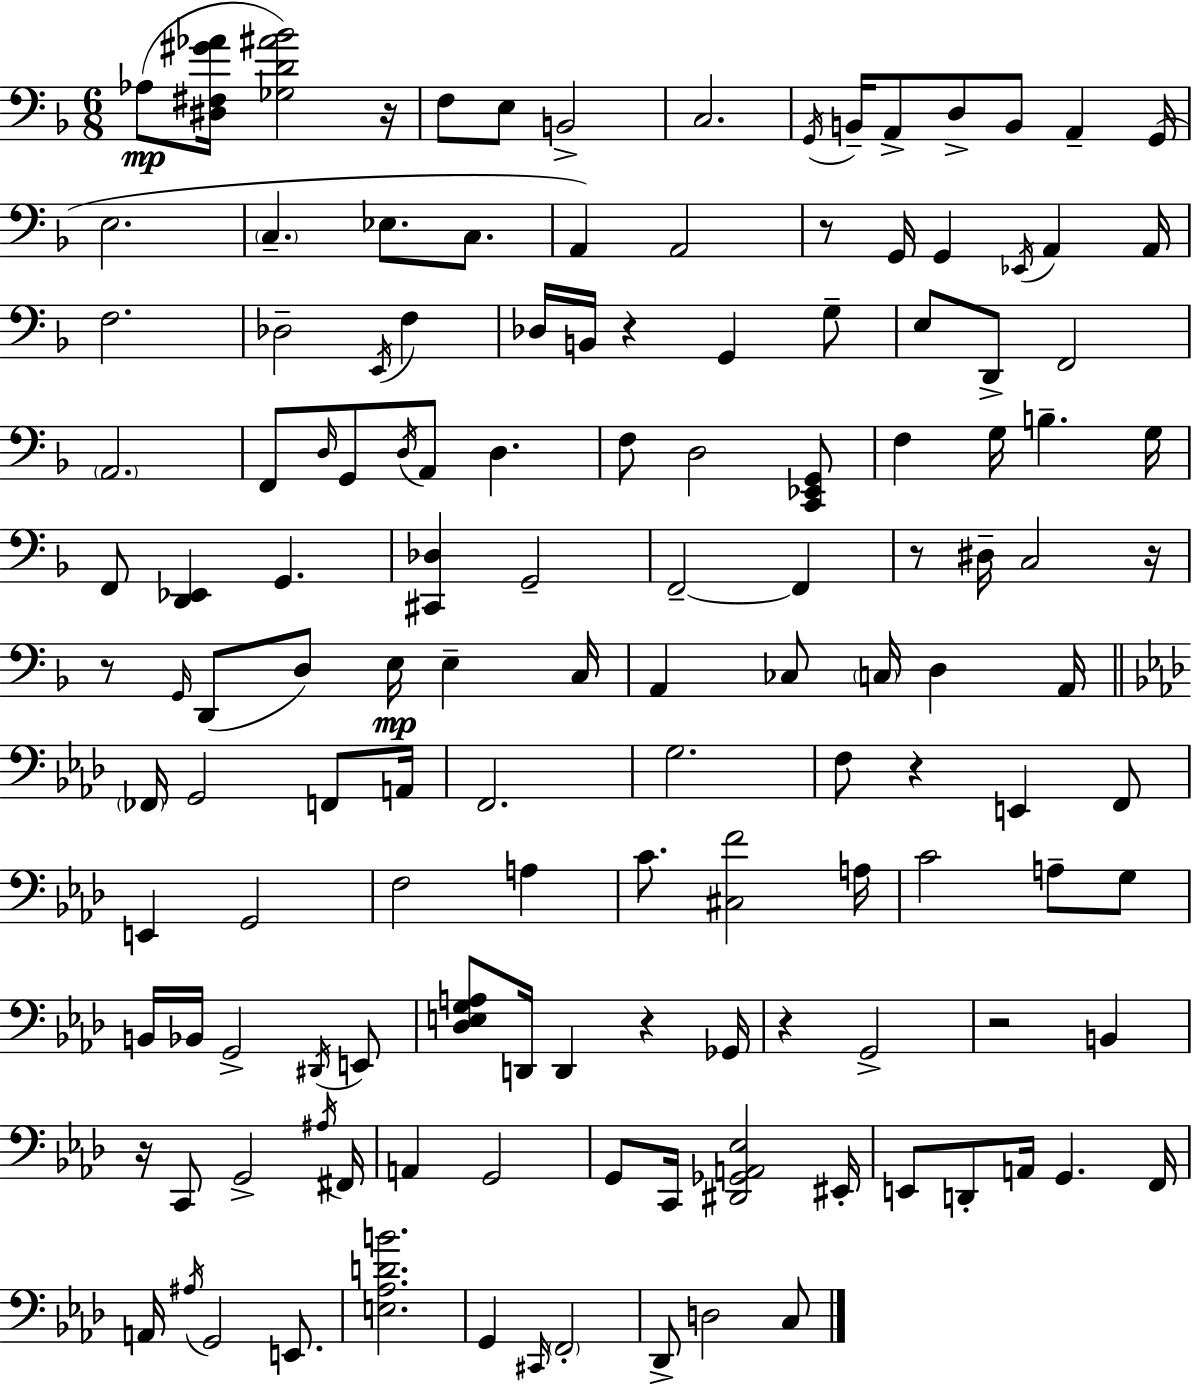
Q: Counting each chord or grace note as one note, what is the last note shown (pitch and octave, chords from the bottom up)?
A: C3